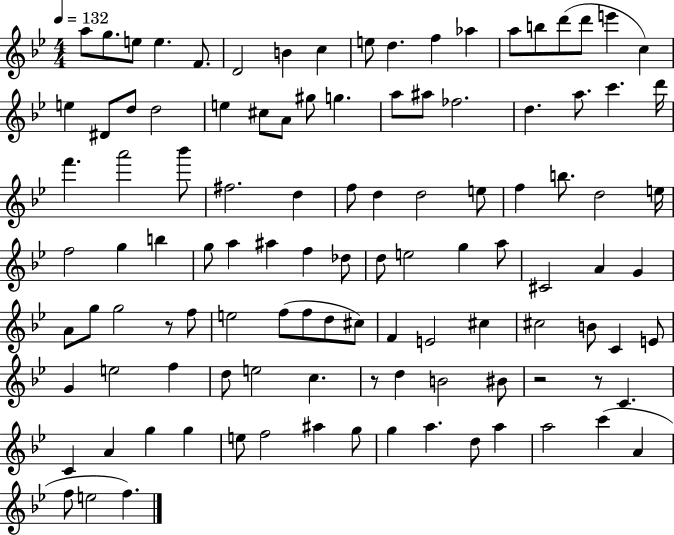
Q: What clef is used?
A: treble